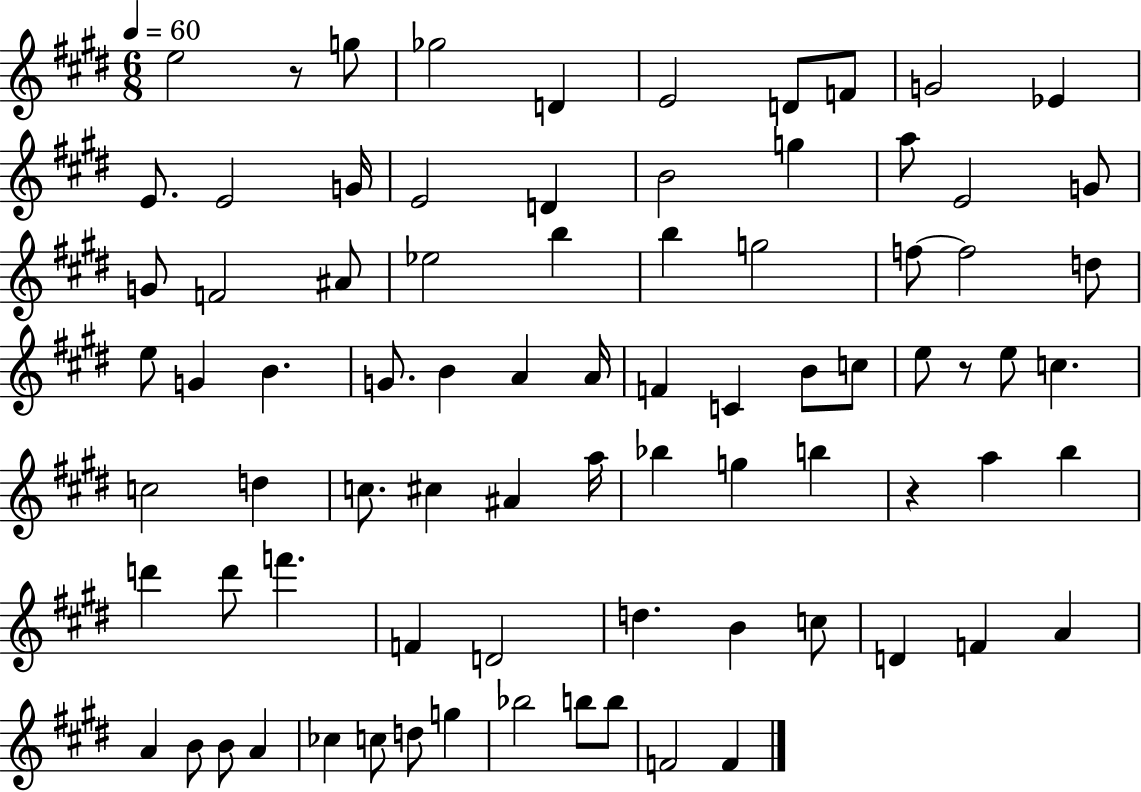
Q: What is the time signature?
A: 6/8